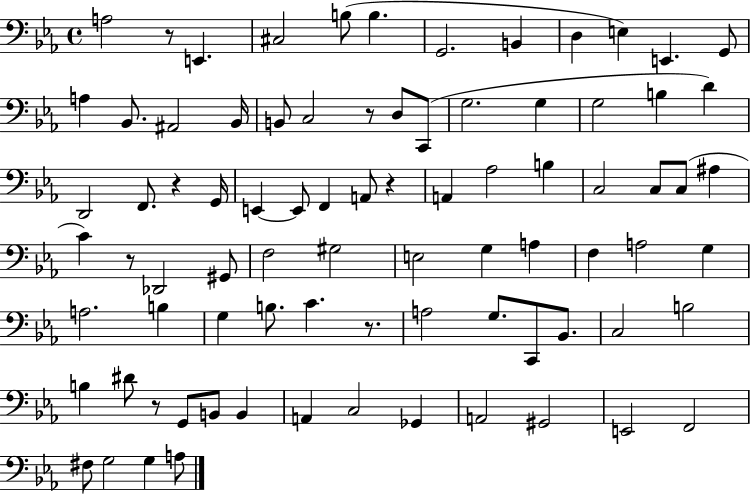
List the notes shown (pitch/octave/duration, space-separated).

A3/h R/e E2/q. C#3/h B3/e B3/q. G2/h. B2/q D3/q E3/q E2/q. G2/e A3/q Bb2/e. A#2/h Bb2/s B2/e C3/h R/e D3/e C2/e G3/h. G3/q G3/h B3/q D4/q D2/h F2/e. R/q G2/s E2/q E2/e F2/q A2/e R/q A2/q Ab3/h B3/q C3/h C3/e C3/e A#3/q C4/q R/e Db2/h G#2/e F3/h G#3/h E3/h G3/q A3/q F3/q A3/h G3/q A3/h. B3/q G3/q B3/e. C4/q. R/e. A3/h G3/e. C2/e Bb2/e. C3/h B3/h B3/q D#4/e R/e G2/e B2/e B2/q A2/q C3/h Gb2/q A2/h G#2/h E2/h F2/h F#3/e G3/h G3/q A3/e